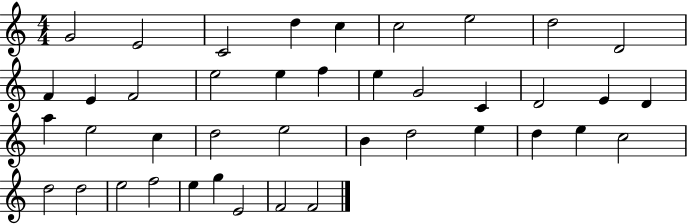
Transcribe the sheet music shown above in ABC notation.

X:1
T:
M:4/4
L:1/8
K:C
G4 E4 | C4 d2 c2 | c4 e4 | d4 D4 |
F2 E2 F4 | e4 e2 f2 | e2 G4 C2 | D4 E2 D2 |
a2 e4 c2 | d4 e4 | B2 d4 e2 | d2 e2 c4 |
d4 d4 | e4 f4 | e2 g2 E4 | F4 F4 |]